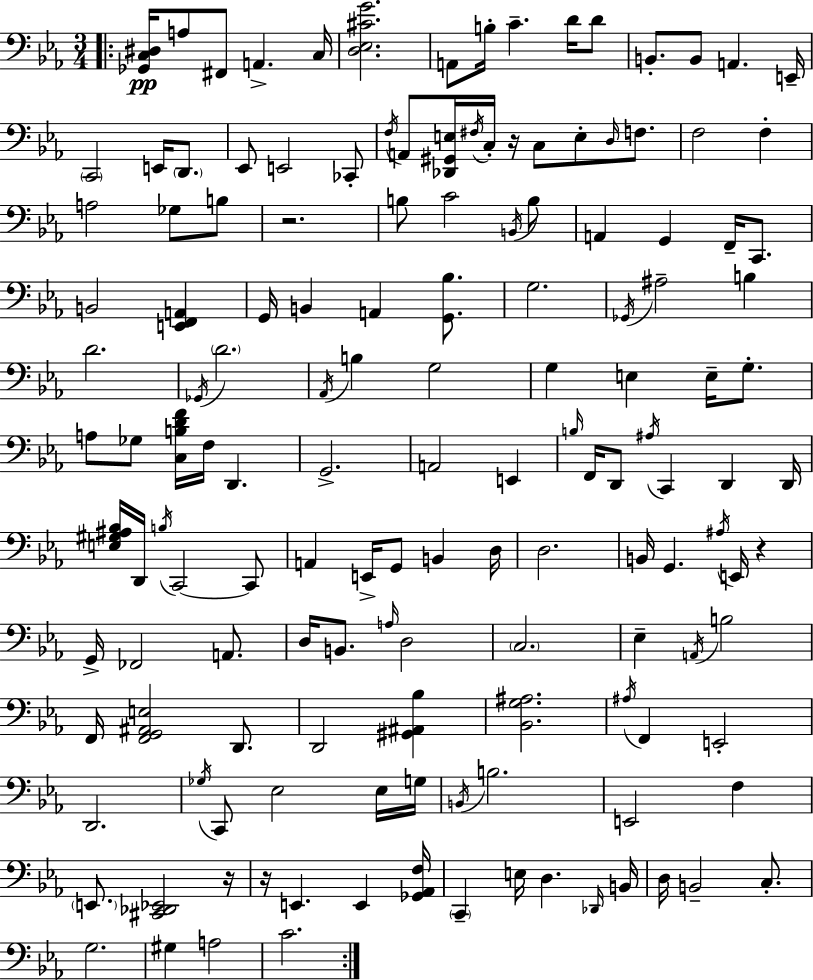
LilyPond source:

{
  \clef bass
  \numericTimeSignature
  \time 3/4
  \key c \minor
  \repeat volta 2 { \bar ".|:" <ges, c dis>16\pp a8 fis,8 a,4.-> c16 | <d ees cis' g'>2. | a,8 b16-. c'4.-- d'16 d'8 | b,8.-. b,8 a,4. e,16-- | \break \parenthesize c,2 e,16 \parenthesize d,8. | ees,8 e,2 ces,8-. | \acciaccatura { f16 } a,8 <des, gis, e>16 \acciaccatura { fis16 } c16-. r16 c8 e8-. \grace { d16 } f8. | f2 f4-. | \break a2 ges8 b8 | r2. | b8 c'2 \acciaccatura { b,16 } b8 | a,4 g,4 f,16-- c,8. | \break b,2 <e, f, a,>4 | g,16 b,4 a,4 <g, bes>8. | g2. | \acciaccatura { ges,16 } ais2-- b4 | \break d'2. | \acciaccatura { ges,16 } \parenthesize d'2. | \acciaccatura { aes,16 } b4 g2 | g4 e4 e16-- g8.-. | \break a8 ges8 <c b d' f'>16 f16 d,4. | g,2.-> | a,2 e,4 | \grace { b16 } f,16 d,8 \acciaccatura { ais16 } c,4 d,4 d,16 | \break <e gis ais bes>16 d,16 \acciaccatura { b16 } c,2~ c,8 | a,4 e,16-> g,8 b,4 d16 | d2. | b,16 g,4. \acciaccatura { ais16 } e,16 r4 | \break g,16-> fes,2 a,8. | d16 b,8. \grace { a16 } d2 | \parenthesize c2. | ees4-- \acciaccatura { a,16 } b2 | \break f,16 <f, g, ais, e>2 d,8. | d,2 <gis, ais, bes>4 | <bes, g ais>2. | \acciaccatura { ais16 } f,4 e,2-. | \break d,2. | \acciaccatura { ges16 } c,8 ees2 ees16 g16 | \acciaccatura { b,16 } b2. | e,2 f4 | \break \parenthesize e,8. <cis, des, ees,>2 r16 | r16 e,4. e,4 <ges, aes, f>16 | \parenthesize c,4-- e16 d4. \grace { des,16 } b,16 | d16 b,2-- c8.-. | \break g2. | gis4 a2 | c'2. | }
}